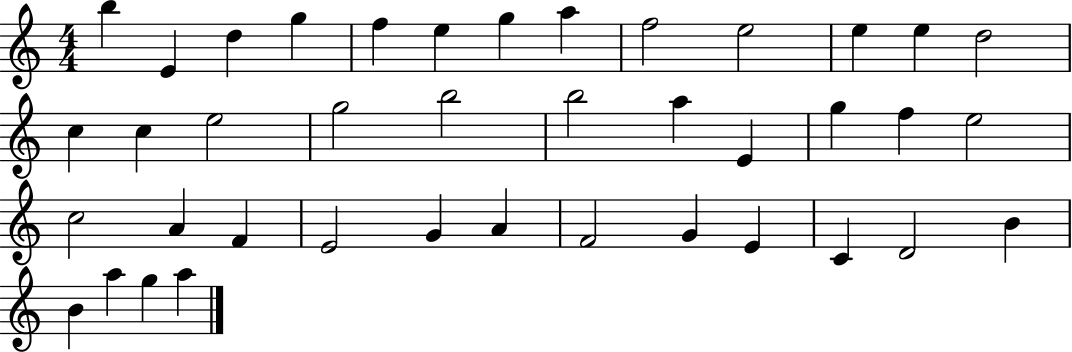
{
  \clef treble
  \numericTimeSignature
  \time 4/4
  \key c \major
  b''4 e'4 d''4 g''4 | f''4 e''4 g''4 a''4 | f''2 e''2 | e''4 e''4 d''2 | \break c''4 c''4 e''2 | g''2 b''2 | b''2 a''4 e'4 | g''4 f''4 e''2 | \break c''2 a'4 f'4 | e'2 g'4 a'4 | f'2 g'4 e'4 | c'4 d'2 b'4 | \break b'4 a''4 g''4 a''4 | \bar "|."
}